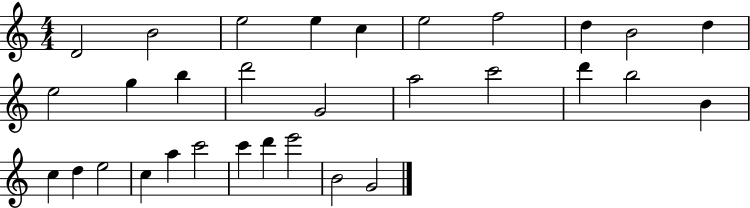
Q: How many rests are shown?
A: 0